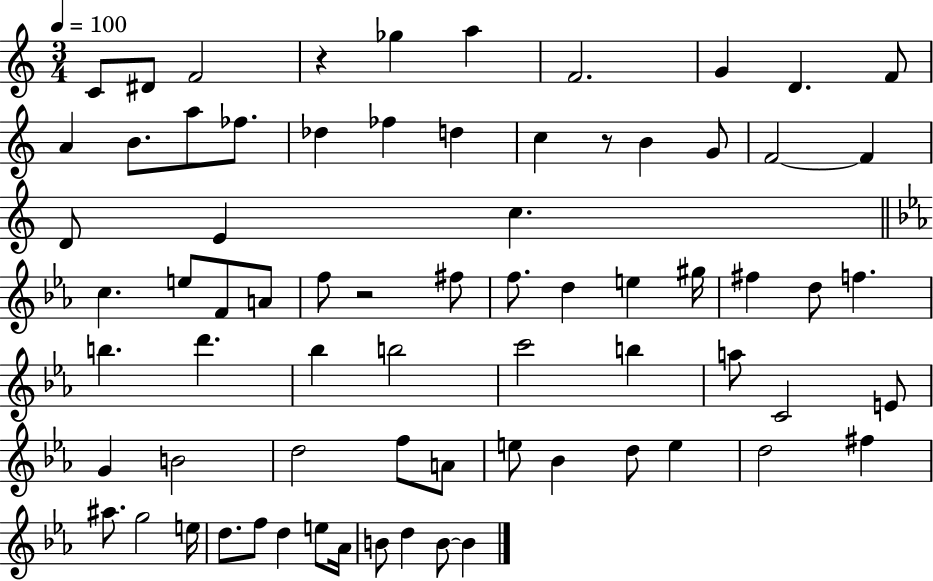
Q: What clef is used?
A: treble